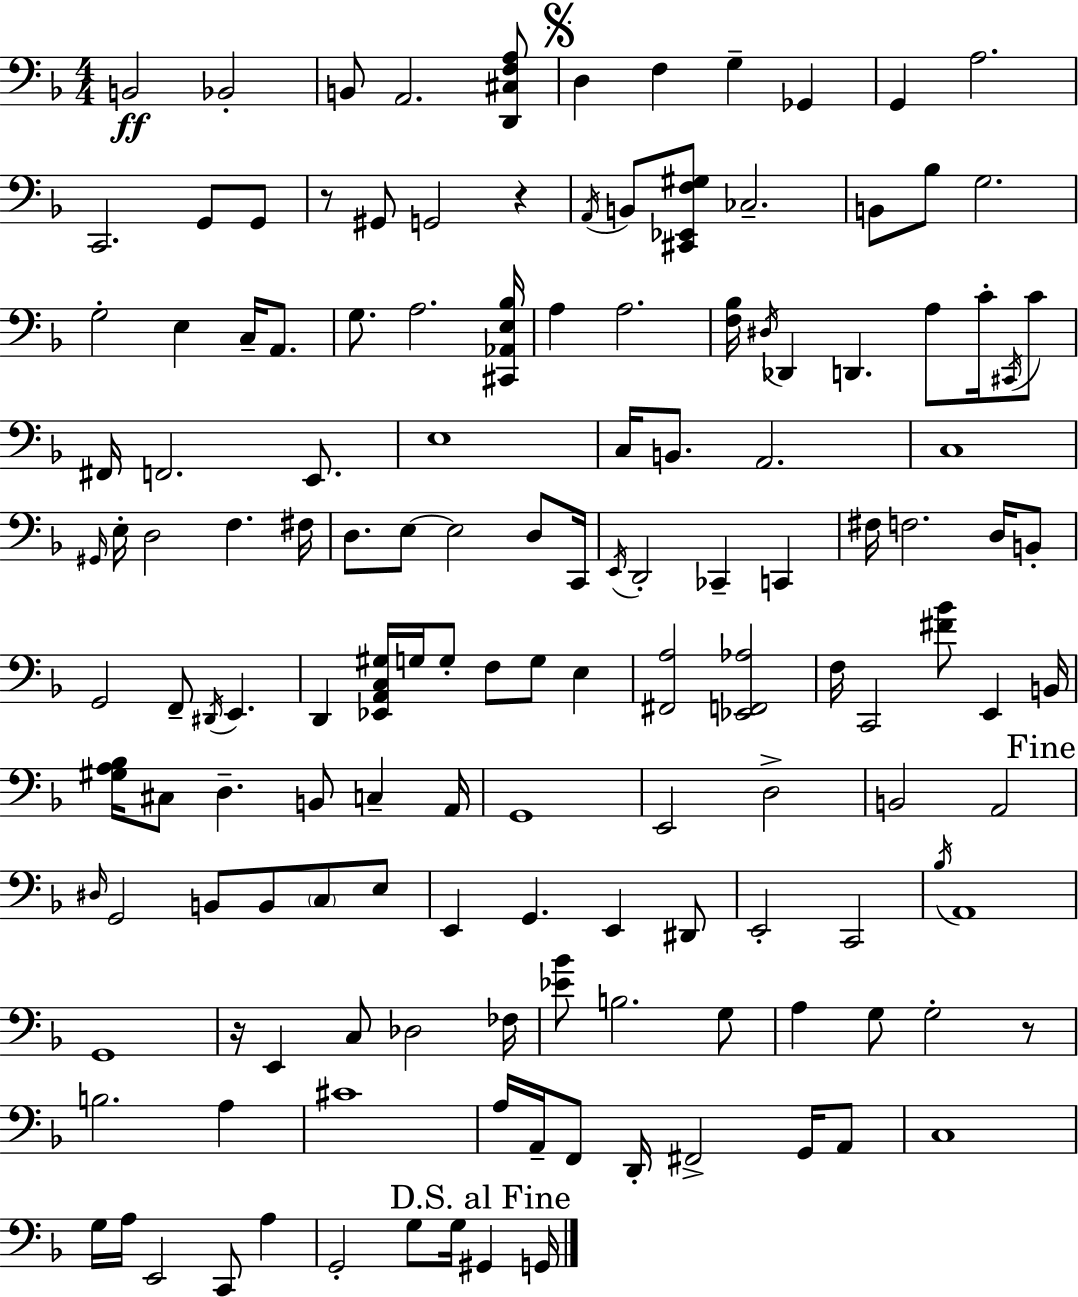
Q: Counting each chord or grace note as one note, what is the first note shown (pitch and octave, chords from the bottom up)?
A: B2